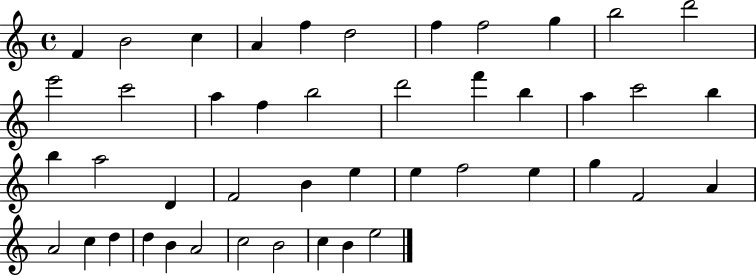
{
  \clef treble
  \time 4/4
  \defaultTimeSignature
  \key c \major
  f'4 b'2 c''4 | a'4 f''4 d''2 | f''4 f''2 g''4 | b''2 d'''2 | \break e'''2 c'''2 | a''4 f''4 b''2 | d'''2 f'''4 b''4 | a''4 c'''2 b''4 | \break b''4 a''2 d'4 | f'2 b'4 e''4 | e''4 f''2 e''4 | g''4 f'2 a'4 | \break a'2 c''4 d''4 | d''4 b'4 a'2 | c''2 b'2 | c''4 b'4 e''2 | \break \bar "|."
}